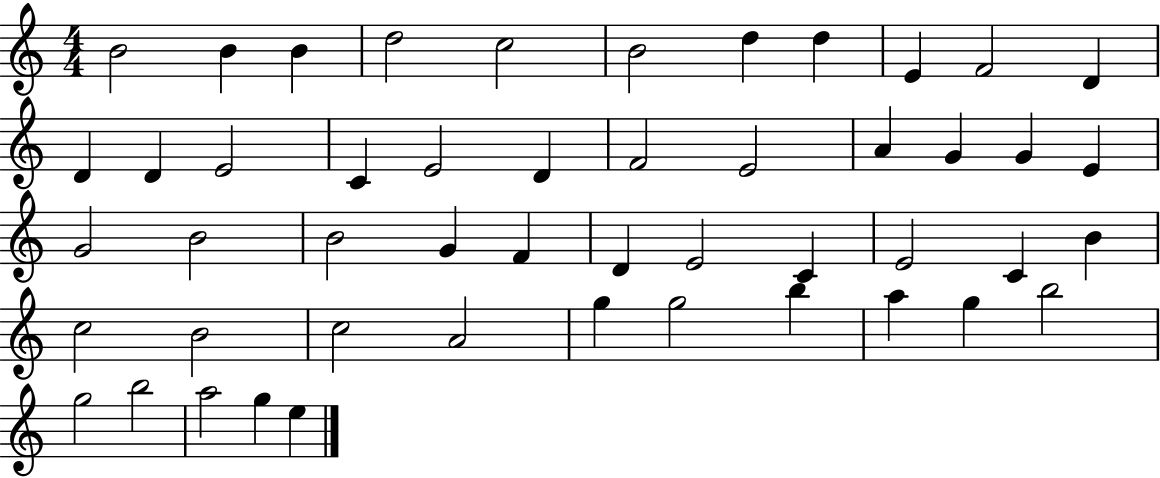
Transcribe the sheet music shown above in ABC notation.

X:1
T:
M:4/4
L:1/8
K:C
B4 B2 B2 | d4 c4 | B4 d2 d2 | E2 F4 D2 |
D2 D2 E4 | C2 E4 D2 | F4 E4 | A2 G2 G2 E2 |
G4 B4 | B4 G2 F2 | D2 E4 C2 | E4 C2 B2 |
c4 B4 | c4 A4 | g2 g4 b2 | a2 g2 b4 |
g4 b4 | a4 g2 e2 |]